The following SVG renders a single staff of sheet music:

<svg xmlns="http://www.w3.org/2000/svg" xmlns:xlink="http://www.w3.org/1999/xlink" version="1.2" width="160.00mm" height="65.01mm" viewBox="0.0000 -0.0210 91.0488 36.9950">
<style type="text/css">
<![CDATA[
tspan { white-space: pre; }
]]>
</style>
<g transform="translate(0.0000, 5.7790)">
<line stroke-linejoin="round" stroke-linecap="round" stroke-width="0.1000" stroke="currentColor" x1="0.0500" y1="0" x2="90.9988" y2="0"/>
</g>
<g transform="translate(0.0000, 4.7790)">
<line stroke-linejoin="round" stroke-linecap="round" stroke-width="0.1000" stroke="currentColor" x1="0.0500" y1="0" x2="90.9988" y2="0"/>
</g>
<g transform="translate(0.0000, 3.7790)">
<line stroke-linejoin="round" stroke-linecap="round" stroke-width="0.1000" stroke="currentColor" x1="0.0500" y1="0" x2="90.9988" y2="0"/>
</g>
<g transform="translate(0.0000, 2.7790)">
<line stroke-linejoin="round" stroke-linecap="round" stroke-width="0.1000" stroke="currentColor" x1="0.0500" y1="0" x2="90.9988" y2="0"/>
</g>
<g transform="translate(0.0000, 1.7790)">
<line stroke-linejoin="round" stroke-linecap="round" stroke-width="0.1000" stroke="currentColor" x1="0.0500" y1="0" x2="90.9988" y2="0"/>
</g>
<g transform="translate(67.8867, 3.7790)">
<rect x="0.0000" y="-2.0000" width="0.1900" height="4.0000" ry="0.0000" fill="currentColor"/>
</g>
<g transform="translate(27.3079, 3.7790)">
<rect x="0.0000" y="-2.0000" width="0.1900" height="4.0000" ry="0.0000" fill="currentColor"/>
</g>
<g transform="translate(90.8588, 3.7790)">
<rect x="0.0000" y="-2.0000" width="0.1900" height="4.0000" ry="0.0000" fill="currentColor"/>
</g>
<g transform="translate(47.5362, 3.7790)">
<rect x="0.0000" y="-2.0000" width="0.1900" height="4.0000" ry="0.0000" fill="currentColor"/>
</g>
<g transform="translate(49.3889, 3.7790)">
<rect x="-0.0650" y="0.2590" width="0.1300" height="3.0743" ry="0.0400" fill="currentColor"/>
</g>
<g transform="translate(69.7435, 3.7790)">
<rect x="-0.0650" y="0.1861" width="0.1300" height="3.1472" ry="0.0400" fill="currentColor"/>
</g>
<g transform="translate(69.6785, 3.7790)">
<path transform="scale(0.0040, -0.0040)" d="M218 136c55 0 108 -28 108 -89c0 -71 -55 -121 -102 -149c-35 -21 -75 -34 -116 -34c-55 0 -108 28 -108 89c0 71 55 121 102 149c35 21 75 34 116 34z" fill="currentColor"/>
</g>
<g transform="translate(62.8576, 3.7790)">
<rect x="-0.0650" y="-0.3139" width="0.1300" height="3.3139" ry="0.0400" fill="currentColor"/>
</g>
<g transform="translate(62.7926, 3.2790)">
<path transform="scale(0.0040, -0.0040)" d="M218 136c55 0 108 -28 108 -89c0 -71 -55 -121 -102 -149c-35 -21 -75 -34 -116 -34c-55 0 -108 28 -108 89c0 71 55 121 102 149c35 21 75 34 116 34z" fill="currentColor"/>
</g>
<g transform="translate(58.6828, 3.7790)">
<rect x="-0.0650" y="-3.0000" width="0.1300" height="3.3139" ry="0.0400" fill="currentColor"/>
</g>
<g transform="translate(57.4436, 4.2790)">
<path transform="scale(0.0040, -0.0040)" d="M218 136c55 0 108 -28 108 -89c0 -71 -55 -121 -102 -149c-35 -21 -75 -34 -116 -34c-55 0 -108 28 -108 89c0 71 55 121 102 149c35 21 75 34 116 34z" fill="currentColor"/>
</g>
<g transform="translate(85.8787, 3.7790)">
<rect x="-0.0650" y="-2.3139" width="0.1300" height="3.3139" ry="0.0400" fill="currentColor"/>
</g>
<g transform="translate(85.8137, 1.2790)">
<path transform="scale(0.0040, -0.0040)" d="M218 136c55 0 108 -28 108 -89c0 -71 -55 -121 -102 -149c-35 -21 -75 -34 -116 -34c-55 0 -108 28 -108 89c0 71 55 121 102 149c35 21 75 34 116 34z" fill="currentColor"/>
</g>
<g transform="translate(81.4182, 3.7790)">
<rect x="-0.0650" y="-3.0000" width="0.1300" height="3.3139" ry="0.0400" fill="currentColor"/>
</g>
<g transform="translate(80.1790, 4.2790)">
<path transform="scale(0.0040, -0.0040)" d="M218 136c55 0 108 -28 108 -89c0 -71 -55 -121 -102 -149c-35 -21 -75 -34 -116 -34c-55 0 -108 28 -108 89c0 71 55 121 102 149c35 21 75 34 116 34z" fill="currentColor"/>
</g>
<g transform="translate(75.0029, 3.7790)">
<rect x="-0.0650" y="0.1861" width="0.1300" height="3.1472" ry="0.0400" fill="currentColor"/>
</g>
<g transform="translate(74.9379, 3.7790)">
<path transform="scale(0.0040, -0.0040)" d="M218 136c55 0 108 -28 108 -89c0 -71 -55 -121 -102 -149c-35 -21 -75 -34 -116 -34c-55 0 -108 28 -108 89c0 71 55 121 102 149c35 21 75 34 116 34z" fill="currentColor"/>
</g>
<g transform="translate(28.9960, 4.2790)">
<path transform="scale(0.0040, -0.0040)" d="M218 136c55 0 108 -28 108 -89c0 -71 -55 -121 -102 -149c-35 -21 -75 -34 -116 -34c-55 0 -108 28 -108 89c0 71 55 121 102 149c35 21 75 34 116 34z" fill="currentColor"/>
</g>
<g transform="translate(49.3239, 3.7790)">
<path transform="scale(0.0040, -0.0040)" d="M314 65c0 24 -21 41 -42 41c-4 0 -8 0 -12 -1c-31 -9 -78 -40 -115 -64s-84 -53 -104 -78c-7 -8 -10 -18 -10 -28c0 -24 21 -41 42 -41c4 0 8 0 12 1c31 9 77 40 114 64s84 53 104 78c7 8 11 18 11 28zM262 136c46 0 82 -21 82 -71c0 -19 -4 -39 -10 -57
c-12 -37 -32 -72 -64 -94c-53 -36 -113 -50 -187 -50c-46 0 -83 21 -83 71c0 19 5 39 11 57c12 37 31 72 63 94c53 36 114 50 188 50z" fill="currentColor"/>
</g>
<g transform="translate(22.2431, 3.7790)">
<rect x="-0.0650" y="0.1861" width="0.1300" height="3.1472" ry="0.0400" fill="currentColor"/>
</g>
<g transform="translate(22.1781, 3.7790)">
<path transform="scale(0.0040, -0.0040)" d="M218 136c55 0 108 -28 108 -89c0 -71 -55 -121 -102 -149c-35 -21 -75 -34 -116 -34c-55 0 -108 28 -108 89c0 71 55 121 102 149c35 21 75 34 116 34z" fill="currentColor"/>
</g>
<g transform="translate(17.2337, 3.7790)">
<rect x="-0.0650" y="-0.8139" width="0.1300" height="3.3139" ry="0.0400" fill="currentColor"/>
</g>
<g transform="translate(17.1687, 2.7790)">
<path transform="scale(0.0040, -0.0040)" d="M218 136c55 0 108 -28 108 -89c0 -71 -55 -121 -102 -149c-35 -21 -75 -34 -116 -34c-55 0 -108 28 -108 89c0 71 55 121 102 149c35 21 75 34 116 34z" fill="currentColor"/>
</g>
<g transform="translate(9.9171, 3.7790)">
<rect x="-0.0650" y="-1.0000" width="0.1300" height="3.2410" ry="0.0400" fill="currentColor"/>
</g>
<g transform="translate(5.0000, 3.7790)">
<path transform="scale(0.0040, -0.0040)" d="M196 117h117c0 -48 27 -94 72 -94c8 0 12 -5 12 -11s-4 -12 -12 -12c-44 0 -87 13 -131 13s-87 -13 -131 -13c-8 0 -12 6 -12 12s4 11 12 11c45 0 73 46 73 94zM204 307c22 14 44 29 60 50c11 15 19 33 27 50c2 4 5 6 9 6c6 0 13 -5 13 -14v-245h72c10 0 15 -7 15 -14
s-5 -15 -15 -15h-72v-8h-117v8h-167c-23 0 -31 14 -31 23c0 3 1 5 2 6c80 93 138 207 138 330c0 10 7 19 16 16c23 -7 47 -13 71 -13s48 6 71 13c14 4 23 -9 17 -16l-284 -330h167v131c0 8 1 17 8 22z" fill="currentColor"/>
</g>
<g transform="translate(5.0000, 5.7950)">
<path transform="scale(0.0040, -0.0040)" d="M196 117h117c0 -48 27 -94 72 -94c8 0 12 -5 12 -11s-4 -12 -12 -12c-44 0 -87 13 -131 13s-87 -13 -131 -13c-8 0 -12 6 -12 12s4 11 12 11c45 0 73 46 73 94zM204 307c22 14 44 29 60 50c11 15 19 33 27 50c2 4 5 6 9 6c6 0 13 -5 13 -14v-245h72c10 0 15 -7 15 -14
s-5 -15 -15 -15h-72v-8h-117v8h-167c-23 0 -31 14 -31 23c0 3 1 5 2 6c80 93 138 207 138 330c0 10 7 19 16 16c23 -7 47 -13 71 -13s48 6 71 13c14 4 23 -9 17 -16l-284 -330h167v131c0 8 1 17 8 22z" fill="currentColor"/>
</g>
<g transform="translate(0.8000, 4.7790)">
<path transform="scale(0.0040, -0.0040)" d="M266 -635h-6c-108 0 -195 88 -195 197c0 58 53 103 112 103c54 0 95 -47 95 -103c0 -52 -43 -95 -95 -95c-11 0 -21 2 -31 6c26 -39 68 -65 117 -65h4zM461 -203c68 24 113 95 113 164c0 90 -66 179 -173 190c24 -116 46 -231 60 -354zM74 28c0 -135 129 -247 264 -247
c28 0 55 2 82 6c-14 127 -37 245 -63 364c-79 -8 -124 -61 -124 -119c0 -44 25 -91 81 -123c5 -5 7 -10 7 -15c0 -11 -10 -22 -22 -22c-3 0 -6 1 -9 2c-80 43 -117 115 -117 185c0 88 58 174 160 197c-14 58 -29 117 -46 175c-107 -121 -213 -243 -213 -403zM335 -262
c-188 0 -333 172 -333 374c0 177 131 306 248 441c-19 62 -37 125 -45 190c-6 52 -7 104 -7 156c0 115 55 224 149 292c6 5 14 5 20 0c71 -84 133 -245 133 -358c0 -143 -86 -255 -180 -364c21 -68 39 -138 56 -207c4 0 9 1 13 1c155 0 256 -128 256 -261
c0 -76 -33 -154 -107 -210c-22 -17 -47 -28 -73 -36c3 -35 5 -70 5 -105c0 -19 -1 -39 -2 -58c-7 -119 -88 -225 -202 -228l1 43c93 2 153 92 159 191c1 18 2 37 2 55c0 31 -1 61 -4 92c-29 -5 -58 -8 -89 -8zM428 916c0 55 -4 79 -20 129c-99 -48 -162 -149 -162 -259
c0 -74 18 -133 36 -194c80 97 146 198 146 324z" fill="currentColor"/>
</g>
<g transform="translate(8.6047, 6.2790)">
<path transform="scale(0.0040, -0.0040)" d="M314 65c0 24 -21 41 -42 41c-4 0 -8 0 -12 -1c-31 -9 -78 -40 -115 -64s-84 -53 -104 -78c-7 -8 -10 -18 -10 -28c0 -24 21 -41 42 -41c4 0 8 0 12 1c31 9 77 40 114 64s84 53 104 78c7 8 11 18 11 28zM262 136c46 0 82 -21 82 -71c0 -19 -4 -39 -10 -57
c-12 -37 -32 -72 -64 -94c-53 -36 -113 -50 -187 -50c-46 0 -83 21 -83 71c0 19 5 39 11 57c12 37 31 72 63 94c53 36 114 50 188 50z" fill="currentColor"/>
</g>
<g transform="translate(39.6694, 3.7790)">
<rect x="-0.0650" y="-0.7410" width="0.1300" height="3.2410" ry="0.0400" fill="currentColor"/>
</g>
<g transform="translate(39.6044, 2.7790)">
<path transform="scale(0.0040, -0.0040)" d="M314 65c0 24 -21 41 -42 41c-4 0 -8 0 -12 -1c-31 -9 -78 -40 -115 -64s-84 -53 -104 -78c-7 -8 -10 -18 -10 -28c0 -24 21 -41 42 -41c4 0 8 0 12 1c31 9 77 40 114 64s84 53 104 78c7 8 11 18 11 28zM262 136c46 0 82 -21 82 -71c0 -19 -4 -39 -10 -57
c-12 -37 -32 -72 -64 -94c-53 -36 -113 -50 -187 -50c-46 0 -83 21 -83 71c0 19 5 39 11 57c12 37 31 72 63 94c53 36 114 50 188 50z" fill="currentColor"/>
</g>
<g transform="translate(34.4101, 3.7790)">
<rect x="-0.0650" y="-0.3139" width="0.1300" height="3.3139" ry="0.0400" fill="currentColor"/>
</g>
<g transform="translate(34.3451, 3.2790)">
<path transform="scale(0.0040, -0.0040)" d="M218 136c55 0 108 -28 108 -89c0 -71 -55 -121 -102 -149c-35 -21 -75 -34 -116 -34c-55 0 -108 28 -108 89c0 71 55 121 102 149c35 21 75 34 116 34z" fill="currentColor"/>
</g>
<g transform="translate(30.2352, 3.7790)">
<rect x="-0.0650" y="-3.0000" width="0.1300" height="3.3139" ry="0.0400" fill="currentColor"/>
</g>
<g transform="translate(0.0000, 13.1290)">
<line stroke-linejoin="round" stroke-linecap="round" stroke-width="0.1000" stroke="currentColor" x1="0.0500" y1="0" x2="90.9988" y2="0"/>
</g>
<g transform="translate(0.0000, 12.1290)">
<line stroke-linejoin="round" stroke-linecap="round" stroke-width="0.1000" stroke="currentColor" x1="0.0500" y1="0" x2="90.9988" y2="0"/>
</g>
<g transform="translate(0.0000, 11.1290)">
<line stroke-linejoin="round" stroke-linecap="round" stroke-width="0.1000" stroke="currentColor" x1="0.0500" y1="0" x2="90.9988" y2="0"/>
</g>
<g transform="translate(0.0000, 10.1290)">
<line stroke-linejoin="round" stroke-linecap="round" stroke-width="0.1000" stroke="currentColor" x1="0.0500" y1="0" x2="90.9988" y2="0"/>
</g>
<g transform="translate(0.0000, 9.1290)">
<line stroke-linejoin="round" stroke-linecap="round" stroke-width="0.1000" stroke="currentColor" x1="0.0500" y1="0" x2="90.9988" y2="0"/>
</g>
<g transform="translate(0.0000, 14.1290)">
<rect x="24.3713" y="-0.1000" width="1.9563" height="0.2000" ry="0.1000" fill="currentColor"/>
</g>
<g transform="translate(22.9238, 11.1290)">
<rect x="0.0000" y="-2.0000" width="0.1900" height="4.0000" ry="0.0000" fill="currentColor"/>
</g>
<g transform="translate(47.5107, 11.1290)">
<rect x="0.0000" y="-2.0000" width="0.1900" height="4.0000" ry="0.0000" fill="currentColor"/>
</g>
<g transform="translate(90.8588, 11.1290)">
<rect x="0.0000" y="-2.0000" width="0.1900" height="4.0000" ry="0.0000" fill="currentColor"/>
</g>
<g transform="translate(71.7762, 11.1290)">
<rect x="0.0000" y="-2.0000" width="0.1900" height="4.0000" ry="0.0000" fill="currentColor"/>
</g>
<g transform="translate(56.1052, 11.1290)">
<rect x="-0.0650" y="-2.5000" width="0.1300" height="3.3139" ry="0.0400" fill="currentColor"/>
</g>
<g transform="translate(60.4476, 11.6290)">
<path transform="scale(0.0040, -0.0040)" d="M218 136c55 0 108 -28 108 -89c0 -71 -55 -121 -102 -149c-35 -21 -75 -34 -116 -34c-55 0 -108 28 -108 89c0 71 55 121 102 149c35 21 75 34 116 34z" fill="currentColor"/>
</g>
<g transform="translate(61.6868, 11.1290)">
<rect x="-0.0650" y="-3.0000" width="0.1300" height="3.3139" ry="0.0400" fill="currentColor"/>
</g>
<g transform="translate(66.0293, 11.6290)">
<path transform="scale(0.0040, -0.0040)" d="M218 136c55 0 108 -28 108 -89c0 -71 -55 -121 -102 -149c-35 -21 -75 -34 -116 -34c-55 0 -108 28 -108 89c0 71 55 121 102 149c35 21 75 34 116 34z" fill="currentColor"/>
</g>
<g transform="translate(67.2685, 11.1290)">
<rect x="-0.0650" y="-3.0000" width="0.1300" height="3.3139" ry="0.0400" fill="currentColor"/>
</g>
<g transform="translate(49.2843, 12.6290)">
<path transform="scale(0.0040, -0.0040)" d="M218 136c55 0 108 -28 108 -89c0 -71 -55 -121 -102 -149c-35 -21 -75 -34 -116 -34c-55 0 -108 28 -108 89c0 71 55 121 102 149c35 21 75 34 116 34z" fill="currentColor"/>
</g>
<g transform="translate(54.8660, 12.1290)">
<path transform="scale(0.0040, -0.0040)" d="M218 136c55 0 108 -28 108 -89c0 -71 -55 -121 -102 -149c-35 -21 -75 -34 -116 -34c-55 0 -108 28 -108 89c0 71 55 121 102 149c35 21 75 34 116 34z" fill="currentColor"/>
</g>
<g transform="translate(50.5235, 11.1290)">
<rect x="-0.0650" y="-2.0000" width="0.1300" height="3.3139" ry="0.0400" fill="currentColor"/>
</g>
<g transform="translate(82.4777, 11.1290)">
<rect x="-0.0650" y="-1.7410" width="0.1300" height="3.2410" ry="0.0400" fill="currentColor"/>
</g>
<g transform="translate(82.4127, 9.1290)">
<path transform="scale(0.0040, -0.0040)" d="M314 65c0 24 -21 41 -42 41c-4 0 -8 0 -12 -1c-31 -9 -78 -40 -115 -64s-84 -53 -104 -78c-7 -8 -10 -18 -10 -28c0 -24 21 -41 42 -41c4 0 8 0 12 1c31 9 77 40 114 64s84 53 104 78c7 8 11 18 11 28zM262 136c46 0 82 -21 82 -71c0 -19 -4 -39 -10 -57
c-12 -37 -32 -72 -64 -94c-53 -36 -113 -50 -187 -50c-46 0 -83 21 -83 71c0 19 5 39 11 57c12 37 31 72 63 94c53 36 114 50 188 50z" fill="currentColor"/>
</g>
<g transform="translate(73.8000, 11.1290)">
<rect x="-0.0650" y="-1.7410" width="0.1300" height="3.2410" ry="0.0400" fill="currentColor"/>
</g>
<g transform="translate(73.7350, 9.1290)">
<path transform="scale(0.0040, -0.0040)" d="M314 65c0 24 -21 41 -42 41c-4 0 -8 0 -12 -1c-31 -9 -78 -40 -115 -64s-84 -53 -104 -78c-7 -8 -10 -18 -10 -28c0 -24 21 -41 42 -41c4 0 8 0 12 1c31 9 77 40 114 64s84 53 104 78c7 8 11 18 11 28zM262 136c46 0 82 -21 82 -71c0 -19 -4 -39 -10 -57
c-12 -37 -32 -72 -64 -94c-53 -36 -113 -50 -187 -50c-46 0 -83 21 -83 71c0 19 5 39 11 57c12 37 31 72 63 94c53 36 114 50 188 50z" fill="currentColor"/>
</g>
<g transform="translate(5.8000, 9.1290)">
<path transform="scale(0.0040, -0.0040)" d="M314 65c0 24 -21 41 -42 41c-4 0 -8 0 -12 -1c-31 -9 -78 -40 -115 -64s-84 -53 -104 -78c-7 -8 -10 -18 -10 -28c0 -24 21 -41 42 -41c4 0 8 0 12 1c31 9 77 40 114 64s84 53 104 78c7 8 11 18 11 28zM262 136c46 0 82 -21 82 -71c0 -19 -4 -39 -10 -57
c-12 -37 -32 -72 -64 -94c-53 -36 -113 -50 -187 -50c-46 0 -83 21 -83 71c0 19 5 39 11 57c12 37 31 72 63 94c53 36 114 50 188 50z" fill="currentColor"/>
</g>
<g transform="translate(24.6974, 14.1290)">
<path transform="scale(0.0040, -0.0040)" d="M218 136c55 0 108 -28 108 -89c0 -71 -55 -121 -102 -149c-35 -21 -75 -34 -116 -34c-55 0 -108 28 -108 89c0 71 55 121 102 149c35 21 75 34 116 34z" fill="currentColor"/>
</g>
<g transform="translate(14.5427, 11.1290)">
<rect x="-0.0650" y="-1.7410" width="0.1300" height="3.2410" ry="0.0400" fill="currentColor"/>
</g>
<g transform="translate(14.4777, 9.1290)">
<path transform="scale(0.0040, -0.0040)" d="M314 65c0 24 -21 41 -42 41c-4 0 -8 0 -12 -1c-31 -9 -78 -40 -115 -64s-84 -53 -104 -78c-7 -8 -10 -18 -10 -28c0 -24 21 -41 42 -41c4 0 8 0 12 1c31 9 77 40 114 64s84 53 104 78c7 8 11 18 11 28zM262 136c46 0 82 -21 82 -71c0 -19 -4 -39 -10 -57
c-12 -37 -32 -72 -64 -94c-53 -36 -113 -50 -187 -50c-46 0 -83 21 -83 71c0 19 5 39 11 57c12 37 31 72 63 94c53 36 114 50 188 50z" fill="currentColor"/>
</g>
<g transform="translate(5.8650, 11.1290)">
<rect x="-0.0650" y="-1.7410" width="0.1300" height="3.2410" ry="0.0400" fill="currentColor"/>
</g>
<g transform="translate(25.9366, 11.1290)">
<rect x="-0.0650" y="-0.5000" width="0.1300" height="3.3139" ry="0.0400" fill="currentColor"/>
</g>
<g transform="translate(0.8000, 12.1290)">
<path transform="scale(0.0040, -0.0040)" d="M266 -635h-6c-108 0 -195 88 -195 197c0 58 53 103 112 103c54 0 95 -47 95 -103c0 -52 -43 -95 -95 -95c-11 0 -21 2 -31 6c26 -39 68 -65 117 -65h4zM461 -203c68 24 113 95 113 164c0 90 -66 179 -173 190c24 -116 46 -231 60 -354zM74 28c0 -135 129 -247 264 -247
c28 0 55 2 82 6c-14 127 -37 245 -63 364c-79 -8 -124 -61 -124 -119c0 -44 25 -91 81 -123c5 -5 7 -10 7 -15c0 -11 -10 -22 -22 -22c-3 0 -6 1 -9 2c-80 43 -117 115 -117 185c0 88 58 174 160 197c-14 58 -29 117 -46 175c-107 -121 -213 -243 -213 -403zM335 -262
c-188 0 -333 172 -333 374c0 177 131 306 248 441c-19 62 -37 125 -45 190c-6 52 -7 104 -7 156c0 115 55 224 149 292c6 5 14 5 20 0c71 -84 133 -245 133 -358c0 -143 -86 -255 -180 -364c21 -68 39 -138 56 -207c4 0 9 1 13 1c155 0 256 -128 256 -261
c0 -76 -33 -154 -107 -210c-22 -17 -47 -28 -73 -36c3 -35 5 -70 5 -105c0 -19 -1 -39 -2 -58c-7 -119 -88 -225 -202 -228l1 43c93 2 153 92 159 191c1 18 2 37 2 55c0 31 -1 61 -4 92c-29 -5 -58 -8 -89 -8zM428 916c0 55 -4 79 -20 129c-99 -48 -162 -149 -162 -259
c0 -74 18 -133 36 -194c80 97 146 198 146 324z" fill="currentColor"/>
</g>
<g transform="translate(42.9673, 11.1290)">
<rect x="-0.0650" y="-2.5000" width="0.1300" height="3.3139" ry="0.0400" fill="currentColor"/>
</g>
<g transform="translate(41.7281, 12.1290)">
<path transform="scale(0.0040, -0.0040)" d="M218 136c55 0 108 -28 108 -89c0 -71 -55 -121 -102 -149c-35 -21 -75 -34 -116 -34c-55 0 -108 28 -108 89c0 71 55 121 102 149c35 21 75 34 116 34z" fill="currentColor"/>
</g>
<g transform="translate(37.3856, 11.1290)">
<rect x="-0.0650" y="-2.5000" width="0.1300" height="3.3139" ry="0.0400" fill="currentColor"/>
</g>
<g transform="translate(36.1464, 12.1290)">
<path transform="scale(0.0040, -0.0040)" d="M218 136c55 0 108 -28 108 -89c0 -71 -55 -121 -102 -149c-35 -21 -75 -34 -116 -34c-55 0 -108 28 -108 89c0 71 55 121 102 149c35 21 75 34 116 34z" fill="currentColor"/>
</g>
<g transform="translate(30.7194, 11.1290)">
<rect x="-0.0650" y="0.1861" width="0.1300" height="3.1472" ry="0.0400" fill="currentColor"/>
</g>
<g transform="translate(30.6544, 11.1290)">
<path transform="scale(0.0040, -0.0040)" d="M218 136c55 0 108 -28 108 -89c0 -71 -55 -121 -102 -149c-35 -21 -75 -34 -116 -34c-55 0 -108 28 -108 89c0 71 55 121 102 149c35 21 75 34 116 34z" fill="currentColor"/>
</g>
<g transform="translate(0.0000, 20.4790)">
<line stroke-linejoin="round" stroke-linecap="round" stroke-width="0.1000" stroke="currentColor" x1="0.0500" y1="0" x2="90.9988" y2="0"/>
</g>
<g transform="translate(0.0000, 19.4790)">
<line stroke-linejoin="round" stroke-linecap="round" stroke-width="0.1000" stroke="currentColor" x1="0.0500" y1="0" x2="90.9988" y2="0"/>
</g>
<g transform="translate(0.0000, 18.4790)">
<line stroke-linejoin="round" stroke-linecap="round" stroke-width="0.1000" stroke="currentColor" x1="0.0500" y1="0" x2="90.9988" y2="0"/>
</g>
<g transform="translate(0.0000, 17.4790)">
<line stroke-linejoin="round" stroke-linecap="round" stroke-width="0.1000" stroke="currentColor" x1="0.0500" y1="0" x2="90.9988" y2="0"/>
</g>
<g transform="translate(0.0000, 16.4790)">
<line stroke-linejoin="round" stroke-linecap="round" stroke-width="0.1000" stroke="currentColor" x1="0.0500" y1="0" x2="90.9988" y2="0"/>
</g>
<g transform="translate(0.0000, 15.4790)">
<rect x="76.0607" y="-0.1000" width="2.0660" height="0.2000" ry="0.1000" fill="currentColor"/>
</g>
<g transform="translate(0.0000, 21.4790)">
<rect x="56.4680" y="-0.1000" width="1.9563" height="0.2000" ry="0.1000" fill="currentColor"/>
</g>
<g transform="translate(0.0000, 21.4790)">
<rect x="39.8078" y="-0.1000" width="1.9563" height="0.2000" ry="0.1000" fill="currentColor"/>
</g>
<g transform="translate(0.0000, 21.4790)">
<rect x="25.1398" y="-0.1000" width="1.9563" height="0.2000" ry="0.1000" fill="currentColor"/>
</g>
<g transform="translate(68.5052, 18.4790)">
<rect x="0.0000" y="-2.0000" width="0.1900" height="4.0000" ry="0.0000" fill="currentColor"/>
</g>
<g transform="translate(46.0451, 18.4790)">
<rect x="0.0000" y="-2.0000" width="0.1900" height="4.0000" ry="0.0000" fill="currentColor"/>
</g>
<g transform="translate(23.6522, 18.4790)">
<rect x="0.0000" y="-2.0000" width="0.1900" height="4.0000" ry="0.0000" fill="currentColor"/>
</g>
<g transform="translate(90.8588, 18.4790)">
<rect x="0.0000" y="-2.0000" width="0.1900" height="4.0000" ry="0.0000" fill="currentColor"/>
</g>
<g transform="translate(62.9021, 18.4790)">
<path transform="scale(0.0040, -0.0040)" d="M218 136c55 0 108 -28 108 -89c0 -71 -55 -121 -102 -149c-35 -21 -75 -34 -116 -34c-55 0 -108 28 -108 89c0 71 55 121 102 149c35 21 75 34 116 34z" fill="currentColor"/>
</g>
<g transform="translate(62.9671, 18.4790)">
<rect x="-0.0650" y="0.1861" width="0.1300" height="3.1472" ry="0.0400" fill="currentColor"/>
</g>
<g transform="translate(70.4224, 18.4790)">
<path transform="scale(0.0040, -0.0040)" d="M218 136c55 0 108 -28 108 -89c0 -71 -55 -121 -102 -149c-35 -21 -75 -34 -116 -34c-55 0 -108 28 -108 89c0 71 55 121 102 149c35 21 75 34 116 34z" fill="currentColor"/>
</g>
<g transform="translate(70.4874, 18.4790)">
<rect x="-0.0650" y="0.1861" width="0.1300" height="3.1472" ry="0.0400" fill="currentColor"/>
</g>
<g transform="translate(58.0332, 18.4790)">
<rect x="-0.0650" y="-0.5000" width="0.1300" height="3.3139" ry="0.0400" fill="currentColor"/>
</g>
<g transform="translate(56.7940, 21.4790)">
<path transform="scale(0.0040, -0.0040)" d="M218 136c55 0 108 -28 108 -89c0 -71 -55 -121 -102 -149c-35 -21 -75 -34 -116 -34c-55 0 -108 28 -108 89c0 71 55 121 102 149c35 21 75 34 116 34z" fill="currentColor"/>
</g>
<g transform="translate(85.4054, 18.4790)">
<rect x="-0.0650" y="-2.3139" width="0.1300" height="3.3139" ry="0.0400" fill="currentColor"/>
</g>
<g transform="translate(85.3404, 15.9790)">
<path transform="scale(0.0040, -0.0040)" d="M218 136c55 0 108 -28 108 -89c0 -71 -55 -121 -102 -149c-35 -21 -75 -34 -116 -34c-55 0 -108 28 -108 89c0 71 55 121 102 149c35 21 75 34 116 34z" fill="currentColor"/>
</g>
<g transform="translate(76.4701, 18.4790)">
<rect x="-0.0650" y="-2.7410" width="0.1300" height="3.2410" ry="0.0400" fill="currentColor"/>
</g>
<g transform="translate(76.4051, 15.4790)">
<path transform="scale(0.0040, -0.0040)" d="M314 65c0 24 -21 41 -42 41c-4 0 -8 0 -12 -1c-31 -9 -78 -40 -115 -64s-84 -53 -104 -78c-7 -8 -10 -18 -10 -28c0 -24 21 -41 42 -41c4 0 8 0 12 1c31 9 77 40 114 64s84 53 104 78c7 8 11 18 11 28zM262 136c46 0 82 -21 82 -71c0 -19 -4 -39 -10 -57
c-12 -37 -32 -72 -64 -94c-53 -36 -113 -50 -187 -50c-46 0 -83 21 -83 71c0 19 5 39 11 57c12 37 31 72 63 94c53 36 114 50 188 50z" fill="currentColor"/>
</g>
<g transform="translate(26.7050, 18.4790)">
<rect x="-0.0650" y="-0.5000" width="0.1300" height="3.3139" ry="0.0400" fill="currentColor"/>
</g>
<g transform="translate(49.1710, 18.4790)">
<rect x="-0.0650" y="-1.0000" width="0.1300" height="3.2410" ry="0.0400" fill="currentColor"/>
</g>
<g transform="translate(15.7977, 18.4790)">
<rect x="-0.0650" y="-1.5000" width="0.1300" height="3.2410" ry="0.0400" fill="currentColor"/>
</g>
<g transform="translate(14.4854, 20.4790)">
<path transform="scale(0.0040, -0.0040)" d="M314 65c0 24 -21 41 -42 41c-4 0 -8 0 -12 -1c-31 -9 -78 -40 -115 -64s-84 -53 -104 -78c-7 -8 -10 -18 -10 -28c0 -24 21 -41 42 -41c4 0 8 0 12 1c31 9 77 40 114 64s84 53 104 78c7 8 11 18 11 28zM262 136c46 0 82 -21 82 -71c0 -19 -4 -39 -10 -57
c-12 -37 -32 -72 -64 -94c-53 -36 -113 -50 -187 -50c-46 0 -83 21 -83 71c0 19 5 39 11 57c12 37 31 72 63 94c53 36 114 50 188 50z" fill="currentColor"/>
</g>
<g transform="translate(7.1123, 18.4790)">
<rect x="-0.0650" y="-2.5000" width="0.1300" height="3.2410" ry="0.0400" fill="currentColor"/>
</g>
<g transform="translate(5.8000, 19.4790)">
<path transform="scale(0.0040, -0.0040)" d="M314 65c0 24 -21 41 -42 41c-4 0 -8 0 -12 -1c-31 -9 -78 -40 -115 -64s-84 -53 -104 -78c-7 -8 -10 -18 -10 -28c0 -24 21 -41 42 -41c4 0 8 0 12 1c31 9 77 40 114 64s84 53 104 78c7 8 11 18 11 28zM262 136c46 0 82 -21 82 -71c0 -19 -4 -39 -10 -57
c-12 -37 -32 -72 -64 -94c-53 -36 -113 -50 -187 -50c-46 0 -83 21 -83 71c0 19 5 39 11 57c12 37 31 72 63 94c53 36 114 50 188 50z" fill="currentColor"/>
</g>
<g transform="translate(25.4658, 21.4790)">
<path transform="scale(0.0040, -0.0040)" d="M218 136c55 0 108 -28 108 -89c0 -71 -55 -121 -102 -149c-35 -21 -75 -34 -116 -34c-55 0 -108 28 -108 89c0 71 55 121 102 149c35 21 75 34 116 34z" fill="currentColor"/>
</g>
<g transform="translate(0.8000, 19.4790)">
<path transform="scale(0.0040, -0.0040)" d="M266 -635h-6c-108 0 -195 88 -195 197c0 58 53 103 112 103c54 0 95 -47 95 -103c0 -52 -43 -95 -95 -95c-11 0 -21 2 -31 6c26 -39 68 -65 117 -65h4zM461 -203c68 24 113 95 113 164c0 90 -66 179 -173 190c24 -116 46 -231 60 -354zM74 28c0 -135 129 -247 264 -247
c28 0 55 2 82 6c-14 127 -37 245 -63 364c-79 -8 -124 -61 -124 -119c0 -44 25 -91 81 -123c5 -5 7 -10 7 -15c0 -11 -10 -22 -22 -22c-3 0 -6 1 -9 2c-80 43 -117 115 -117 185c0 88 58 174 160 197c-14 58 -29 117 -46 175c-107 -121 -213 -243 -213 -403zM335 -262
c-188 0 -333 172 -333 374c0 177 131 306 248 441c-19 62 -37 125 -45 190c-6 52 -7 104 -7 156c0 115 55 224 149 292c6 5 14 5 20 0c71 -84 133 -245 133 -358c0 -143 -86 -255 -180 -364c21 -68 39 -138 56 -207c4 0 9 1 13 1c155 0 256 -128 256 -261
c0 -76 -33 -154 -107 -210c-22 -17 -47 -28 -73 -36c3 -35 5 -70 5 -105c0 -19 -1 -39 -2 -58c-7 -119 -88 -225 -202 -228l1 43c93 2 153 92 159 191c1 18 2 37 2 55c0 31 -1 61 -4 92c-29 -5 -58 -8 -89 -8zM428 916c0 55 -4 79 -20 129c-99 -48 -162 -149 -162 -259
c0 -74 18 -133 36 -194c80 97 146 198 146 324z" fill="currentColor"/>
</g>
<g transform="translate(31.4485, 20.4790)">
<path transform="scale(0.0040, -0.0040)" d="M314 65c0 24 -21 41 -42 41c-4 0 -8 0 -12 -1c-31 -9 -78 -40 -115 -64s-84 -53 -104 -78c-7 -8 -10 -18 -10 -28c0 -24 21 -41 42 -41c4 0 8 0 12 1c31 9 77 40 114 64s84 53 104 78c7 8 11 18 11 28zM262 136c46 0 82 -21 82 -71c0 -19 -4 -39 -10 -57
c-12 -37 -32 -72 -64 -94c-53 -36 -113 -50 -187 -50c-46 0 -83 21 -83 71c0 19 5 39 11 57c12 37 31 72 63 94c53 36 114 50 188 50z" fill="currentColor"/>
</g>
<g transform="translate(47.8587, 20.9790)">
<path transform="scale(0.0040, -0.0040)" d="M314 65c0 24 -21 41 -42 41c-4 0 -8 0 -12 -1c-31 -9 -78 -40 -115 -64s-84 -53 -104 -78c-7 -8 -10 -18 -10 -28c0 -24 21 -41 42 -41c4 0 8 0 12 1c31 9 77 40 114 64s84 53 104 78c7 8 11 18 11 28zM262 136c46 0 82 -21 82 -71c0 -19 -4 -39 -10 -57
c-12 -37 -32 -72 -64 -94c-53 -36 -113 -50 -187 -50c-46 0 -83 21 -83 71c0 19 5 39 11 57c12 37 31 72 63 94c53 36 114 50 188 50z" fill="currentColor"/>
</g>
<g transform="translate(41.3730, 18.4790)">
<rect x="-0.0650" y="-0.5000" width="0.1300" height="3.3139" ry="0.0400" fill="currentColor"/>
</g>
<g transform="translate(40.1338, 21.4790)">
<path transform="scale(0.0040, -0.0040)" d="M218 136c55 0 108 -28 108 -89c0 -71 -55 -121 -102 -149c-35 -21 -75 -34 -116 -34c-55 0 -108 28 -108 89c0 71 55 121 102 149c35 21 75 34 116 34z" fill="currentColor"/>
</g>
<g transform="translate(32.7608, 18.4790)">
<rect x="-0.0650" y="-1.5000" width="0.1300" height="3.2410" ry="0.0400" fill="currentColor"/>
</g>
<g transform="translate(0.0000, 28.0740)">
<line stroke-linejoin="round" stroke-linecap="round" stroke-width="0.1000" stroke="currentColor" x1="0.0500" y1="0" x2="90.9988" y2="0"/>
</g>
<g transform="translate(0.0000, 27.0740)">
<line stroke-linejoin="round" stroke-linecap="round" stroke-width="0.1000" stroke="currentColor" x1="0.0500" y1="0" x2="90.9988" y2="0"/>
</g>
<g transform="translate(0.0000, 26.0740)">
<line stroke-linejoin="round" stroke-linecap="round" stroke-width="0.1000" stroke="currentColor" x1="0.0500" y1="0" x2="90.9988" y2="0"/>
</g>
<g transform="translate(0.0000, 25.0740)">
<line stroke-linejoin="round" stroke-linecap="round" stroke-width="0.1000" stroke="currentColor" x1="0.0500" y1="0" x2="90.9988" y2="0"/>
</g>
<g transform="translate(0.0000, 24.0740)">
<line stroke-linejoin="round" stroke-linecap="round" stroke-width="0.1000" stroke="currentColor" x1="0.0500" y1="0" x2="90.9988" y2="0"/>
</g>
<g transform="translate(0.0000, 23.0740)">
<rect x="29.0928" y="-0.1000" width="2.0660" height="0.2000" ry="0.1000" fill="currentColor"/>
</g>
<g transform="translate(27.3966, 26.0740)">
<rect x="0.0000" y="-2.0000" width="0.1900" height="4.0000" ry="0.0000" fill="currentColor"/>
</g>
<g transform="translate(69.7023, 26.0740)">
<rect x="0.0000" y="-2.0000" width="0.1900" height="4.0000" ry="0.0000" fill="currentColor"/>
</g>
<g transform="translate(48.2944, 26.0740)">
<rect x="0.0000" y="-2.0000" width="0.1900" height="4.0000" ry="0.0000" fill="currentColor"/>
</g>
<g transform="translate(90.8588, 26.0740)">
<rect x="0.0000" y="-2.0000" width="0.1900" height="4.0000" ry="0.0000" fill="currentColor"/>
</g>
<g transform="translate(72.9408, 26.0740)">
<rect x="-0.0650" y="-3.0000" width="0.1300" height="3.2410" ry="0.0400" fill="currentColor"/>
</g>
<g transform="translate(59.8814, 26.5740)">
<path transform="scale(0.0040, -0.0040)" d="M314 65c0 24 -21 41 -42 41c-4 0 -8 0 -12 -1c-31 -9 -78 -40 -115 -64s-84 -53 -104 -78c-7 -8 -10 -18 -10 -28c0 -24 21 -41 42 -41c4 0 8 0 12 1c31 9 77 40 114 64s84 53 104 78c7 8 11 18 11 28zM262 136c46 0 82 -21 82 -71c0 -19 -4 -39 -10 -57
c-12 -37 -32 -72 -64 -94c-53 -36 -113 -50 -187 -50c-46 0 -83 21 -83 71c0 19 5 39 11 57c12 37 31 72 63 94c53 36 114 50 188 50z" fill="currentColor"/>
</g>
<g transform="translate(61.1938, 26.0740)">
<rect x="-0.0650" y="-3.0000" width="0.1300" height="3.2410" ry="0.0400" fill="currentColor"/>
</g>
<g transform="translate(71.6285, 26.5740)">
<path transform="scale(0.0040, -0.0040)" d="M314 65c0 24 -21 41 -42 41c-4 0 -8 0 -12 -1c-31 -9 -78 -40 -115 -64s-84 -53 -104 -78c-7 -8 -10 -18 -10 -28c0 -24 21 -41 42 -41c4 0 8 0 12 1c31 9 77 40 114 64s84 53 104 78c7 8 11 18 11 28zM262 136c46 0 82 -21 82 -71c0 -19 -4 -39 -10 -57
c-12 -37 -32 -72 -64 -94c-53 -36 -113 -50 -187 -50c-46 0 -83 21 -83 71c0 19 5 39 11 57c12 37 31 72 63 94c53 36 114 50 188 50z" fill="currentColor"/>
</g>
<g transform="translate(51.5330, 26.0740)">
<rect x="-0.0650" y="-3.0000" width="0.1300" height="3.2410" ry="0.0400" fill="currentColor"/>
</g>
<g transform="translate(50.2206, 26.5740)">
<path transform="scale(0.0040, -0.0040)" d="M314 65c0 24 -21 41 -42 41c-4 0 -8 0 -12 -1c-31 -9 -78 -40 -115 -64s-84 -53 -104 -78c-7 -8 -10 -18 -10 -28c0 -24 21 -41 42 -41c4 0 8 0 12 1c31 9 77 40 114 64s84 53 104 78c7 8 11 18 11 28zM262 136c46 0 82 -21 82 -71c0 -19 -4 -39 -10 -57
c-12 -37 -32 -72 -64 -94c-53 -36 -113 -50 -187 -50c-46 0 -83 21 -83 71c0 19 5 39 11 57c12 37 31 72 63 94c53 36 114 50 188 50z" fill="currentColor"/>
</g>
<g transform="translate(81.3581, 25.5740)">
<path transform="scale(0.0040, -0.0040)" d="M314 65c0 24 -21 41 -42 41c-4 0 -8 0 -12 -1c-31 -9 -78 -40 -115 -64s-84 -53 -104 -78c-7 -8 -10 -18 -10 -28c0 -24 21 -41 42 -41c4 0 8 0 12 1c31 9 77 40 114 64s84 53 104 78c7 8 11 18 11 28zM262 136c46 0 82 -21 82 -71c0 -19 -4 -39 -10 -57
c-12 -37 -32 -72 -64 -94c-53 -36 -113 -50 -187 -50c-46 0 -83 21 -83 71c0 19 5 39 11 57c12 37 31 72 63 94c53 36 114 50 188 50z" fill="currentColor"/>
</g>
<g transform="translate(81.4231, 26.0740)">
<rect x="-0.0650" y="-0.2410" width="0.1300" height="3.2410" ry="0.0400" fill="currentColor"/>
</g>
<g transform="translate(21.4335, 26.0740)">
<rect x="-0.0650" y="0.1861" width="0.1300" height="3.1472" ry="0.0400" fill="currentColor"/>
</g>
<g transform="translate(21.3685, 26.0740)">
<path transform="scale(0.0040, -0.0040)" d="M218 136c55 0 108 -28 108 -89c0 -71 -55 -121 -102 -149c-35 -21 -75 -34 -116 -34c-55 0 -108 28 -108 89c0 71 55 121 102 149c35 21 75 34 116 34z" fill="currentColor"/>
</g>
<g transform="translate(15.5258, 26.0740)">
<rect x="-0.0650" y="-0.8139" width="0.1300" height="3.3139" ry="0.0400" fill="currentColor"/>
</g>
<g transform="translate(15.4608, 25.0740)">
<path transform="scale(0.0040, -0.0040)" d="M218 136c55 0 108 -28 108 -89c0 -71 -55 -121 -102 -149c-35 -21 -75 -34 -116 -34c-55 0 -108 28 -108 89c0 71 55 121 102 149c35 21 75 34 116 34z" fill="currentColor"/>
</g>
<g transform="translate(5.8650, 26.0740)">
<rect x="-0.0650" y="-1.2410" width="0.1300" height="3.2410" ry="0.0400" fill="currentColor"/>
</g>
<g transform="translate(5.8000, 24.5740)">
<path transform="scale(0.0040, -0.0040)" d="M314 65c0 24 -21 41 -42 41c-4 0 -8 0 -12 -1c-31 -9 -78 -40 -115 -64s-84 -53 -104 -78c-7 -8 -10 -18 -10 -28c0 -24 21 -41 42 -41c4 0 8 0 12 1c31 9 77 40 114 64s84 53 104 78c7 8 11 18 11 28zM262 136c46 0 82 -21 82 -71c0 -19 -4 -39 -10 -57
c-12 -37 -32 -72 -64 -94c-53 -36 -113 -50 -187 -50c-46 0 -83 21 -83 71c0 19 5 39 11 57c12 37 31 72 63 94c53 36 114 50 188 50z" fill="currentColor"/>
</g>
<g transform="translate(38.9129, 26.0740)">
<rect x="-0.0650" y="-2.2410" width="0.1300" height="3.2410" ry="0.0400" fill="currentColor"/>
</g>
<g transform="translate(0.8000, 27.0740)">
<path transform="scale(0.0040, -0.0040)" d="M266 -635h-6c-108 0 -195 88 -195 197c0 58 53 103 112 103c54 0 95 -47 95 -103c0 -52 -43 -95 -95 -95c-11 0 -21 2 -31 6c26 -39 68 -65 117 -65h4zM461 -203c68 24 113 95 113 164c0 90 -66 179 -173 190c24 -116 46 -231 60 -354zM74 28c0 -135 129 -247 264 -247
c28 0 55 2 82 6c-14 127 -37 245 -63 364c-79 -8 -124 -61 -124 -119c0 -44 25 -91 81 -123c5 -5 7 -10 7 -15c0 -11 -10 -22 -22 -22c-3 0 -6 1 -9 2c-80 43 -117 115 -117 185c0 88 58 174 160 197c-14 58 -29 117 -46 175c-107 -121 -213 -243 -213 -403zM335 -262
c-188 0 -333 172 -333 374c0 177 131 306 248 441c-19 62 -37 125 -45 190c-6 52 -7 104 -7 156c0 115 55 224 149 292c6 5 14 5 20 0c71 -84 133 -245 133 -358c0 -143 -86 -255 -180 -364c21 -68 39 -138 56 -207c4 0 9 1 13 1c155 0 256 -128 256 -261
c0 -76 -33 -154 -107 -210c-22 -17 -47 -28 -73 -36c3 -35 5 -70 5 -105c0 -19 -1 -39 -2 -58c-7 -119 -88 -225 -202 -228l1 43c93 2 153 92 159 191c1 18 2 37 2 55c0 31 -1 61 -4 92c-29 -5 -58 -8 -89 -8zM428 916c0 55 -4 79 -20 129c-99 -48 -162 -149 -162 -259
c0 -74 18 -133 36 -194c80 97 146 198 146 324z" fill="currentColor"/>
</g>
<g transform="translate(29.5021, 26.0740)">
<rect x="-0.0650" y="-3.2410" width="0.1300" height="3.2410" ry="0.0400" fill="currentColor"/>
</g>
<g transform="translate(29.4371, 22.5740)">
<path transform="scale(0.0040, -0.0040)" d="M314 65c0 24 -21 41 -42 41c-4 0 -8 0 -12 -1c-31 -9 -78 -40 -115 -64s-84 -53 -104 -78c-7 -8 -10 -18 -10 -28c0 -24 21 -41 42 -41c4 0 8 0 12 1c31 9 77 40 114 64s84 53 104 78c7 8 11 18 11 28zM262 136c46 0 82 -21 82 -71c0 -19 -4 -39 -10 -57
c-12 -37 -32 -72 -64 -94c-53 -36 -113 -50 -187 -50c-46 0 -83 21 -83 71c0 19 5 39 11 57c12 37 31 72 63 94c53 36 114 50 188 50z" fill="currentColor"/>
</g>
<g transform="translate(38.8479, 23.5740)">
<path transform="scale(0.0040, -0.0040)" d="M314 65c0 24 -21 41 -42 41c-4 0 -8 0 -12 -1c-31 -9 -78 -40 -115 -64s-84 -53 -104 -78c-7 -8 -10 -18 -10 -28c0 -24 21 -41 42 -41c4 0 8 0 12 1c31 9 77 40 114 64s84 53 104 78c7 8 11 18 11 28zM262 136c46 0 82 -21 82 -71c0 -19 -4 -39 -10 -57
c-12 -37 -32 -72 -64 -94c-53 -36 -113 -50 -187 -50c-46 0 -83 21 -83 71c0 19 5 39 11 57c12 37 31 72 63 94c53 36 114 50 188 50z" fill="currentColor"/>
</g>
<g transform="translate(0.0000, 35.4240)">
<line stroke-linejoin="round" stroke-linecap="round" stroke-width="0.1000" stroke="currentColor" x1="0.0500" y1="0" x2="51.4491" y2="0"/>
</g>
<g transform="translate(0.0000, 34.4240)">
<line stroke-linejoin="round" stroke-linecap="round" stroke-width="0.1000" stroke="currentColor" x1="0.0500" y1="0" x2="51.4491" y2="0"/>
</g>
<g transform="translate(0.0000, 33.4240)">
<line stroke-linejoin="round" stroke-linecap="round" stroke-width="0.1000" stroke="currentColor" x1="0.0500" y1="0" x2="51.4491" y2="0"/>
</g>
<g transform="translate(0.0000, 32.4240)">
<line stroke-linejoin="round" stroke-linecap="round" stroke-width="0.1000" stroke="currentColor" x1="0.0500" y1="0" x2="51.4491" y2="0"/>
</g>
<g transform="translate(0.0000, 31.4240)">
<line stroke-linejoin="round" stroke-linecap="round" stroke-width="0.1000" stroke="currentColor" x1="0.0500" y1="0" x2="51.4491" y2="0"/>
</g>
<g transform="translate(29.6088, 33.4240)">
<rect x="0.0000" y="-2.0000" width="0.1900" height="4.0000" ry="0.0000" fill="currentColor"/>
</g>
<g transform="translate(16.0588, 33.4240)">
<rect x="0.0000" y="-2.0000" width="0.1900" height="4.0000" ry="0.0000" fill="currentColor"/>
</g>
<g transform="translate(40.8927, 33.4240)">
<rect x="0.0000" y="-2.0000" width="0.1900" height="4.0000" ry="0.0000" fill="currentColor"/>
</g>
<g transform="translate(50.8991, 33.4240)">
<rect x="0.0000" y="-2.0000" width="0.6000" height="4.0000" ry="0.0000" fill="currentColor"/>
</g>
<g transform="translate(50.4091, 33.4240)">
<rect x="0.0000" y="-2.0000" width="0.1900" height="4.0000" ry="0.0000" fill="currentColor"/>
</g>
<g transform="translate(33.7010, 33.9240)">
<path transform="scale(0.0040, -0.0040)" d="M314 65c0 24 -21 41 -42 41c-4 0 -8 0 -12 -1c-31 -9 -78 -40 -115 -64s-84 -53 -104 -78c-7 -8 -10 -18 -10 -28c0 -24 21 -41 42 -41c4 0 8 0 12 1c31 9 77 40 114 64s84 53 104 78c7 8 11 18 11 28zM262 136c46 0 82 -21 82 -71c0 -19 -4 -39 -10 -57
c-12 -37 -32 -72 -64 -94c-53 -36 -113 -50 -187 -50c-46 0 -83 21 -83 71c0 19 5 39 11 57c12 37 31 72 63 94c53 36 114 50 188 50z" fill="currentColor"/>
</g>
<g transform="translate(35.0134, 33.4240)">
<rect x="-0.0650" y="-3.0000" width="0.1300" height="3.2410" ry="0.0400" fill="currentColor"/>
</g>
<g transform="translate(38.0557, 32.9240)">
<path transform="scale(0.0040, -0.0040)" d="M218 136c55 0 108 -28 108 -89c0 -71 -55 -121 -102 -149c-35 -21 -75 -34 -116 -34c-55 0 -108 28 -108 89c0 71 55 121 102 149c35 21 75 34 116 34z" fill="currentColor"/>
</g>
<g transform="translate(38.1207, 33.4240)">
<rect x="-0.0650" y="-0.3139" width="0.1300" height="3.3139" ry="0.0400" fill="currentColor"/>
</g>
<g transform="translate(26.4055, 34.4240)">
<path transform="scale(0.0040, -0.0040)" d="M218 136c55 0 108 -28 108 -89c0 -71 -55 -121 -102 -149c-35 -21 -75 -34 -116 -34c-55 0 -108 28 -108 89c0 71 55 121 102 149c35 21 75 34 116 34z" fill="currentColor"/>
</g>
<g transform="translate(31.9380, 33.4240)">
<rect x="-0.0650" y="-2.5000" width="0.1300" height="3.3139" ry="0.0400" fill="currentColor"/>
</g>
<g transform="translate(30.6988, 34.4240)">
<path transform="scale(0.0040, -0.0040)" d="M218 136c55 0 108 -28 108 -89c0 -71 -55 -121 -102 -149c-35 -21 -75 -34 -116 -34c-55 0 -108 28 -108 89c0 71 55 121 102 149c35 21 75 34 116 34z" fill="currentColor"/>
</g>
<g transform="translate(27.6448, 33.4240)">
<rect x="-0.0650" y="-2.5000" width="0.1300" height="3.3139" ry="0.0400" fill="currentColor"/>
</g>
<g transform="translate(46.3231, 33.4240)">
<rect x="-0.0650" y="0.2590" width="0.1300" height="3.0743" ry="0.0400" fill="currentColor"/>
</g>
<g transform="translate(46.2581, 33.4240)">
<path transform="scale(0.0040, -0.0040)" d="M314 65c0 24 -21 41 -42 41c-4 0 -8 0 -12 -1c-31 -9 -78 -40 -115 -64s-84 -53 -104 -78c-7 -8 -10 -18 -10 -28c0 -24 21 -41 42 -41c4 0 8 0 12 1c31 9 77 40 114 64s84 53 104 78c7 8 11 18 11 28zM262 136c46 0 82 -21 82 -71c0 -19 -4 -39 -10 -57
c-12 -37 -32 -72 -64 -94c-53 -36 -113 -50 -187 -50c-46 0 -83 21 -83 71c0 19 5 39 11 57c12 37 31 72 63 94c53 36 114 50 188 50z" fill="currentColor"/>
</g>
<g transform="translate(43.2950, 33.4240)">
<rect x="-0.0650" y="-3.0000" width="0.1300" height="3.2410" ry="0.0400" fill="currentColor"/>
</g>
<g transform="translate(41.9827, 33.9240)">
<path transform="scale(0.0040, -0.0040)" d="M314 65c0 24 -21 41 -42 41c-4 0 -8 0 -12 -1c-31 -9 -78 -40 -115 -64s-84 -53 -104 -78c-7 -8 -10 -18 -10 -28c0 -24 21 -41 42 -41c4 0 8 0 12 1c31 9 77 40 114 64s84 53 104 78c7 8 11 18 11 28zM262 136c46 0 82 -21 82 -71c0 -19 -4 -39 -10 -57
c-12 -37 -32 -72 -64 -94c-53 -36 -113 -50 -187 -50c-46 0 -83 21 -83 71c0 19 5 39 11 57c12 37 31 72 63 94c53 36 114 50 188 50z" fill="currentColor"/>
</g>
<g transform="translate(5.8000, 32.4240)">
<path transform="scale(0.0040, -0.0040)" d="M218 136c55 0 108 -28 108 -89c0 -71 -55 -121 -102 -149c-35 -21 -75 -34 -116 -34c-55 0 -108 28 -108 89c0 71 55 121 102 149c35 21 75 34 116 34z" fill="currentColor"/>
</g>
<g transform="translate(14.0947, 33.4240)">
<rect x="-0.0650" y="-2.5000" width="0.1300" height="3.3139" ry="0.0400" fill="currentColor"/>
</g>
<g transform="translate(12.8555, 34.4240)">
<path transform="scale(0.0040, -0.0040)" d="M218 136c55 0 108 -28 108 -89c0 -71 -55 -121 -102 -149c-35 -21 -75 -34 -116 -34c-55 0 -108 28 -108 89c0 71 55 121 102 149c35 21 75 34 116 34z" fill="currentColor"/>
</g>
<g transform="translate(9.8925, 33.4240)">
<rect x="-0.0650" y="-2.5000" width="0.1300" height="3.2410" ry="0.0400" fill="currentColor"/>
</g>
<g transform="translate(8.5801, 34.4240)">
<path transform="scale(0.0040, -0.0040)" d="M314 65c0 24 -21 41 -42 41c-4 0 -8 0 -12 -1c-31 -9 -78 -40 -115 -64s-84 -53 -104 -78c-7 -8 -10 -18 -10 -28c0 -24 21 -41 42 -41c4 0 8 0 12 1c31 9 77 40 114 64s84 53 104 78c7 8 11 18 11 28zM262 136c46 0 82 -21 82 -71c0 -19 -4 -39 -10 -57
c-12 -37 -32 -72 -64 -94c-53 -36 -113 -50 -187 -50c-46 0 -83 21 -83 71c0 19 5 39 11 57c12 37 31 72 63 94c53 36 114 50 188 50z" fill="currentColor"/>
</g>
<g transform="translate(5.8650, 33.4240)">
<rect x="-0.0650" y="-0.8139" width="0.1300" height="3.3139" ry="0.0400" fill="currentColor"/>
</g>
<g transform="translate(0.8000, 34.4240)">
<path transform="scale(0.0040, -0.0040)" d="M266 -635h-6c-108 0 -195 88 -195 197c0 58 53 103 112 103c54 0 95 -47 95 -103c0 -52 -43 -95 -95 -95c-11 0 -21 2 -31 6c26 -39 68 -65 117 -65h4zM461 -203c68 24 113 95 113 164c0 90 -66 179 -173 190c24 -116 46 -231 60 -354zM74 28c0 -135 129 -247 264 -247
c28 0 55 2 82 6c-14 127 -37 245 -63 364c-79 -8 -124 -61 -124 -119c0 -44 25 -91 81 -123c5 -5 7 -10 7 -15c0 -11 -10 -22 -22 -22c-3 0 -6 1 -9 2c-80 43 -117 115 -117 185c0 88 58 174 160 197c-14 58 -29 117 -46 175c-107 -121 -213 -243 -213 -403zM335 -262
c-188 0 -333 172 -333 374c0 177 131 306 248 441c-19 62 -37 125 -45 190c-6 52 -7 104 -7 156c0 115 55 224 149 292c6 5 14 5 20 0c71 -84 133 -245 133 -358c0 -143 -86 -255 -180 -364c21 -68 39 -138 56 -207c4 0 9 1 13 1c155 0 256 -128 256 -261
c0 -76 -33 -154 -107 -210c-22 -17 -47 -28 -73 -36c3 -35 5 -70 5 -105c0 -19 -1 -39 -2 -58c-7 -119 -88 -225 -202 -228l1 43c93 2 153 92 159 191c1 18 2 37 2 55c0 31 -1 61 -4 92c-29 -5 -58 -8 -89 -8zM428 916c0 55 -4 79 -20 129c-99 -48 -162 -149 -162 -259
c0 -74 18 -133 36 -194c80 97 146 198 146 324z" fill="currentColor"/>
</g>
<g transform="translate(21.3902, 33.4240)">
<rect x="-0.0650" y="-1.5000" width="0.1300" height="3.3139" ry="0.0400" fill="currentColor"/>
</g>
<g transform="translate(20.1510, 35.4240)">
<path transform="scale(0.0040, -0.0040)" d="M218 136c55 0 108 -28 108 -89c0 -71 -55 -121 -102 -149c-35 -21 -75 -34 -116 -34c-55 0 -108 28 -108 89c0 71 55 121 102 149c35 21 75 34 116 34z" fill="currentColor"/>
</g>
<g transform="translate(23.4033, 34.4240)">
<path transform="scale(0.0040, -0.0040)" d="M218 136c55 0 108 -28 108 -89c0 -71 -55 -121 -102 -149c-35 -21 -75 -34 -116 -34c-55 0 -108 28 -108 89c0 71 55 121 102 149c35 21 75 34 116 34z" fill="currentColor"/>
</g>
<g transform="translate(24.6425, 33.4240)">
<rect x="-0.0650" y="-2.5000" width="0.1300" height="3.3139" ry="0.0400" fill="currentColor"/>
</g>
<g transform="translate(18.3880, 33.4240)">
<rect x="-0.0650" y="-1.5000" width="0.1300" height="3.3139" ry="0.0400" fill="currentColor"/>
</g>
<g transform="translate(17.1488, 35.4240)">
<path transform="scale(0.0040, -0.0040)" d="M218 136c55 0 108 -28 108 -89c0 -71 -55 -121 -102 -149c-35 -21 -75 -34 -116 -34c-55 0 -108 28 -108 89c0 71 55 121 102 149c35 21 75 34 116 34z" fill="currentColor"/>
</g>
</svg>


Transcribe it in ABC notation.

X:1
T:
M:4/4
L:1/8
K:C
D4 d2 B2 | A2 c2 d4 | B4 A2 c2 | B2 B2 A2 g2 |
f4 f4 | C2 B2 G2 G2 | F2 G2 A2 A2 | f4 f4 |
G4 E4 | C2 E4 C2 | D4 C2 B2 | B2 a4 g2 |
e4 d2 B2 | b4 g4 | A4 A4 | A4 c4 |
d2 G4 G2 | E2 E2 G2 G2 | G2 A4 c2 | A4 B4 |]